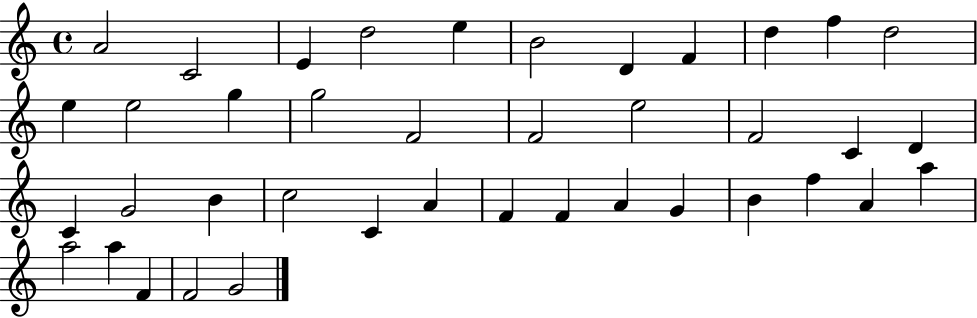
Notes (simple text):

A4/h C4/h E4/q D5/h E5/q B4/h D4/q F4/q D5/q F5/q D5/h E5/q E5/h G5/q G5/h F4/h F4/h E5/h F4/h C4/q D4/q C4/q G4/h B4/q C5/h C4/q A4/q F4/q F4/q A4/q G4/q B4/q F5/q A4/q A5/q A5/h A5/q F4/q F4/h G4/h